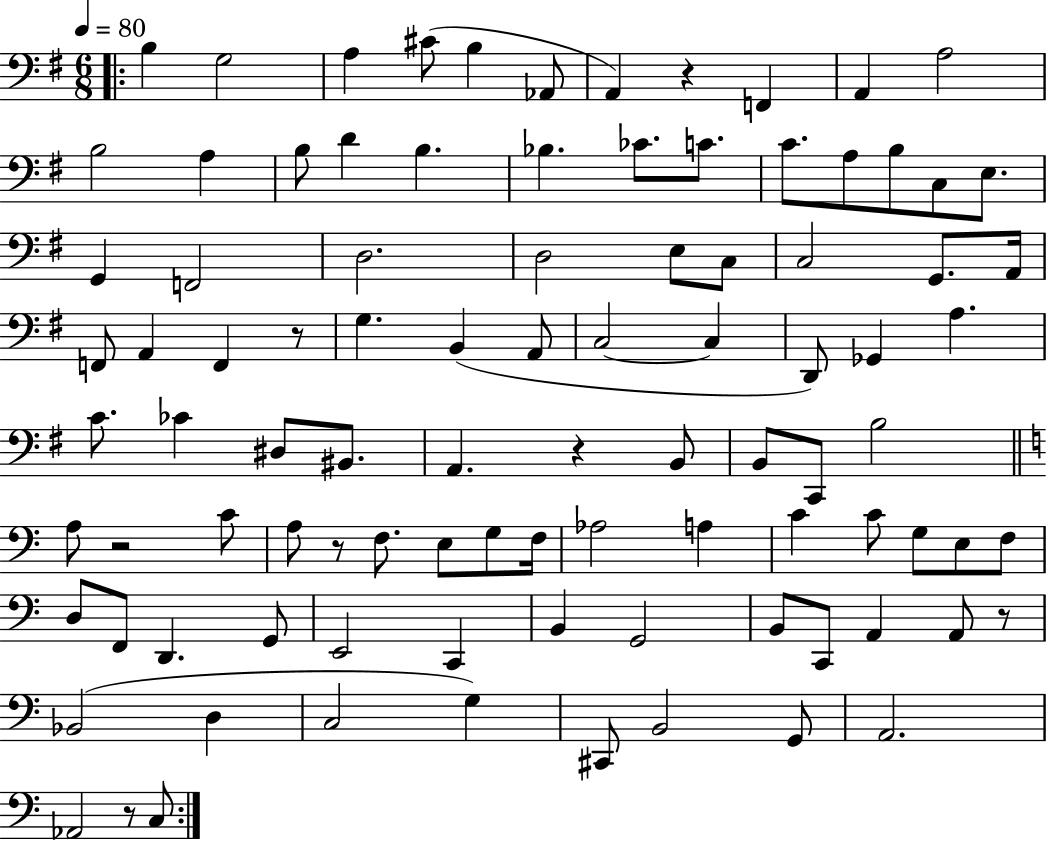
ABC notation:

X:1
T:
M:6/8
L:1/8
Q:1/4=80
K:G clef=bass
|: B,2 G,4 | A,2 (^C B,2 _A,, | A,,2) z2 =F,,2 | A,,2 A,4 |
B,4 A,2 | B, D2 B,3 | _B,3 _C3/2 =C3/2 | C3/2 A, B, C, E,3/2 |
G,,2 =F,,4 | D,6 | D,4 E, C, | C,4 G,,3/2 A,,/2 |
=F,, A,,2 =F,,2 z | G,3 (B,,2 A,, | C,4- C,2 | D,,) _G,,2 A,3 |
C3/2 _C2 ^D, ^B,,3/2 | A,,3 z2 B,, | B,, C,, B,4 ||
K:C clef=bass
A, z4 C | A, z F,3/2 E, G, F,/2 | _A,4 =A,2 | C2 C G, E, F, |
D, F,, D,,3 G,, | E,,4 C,,2 | B,,2 G,,4 | B,, C,, A,,2 A,, z |
(_B,,4 D,2 | C,4 G,2) | ^C,, B,,4 G,, | A,,6 |
_A,,4 z C, :|